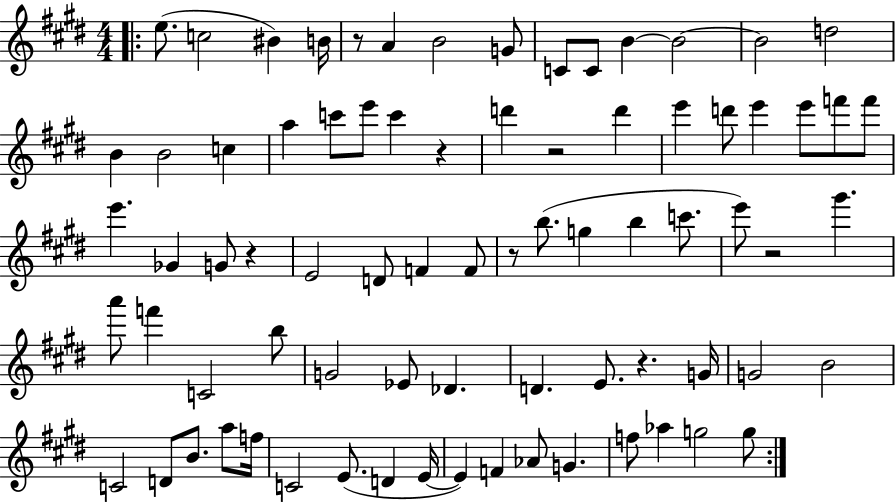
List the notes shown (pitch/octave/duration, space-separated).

E5/e. C5/h B#4/q B4/s R/e A4/q B4/h G4/e C4/e C4/e B4/q B4/h B4/h D5/h B4/q B4/h C5/q A5/q C6/e E6/e C6/q R/q D6/q R/h D6/q E6/q D6/e E6/q E6/e F6/e F6/e E6/q. Gb4/q G4/e R/q E4/h D4/e F4/q F4/e R/e B5/e. G5/q B5/q C6/e. E6/e R/h G#6/q. A6/e F6/q C4/h B5/e G4/h Eb4/e Db4/q. D4/q. E4/e. R/q. G4/s G4/h B4/h C4/h D4/e B4/e. A5/e F5/s C4/h E4/e. D4/q E4/s E4/q F4/q Ab4/e G4/q. F5/e Ab5/q G5/h G5/e